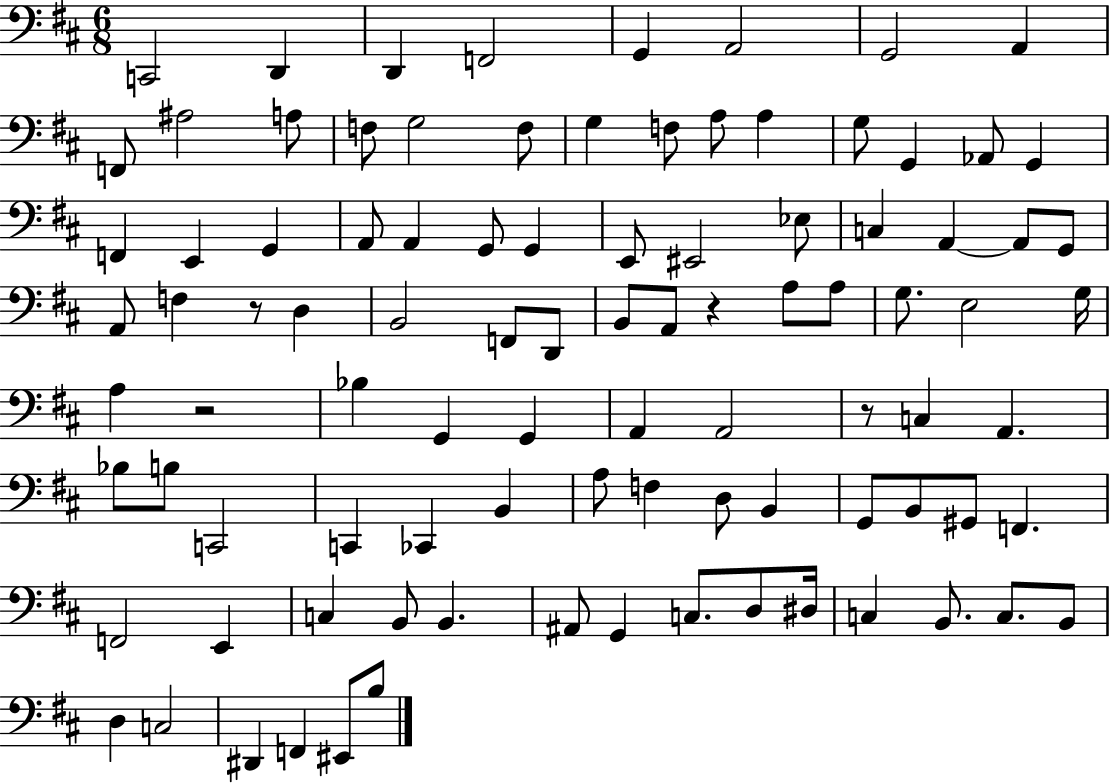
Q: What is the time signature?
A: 6/8